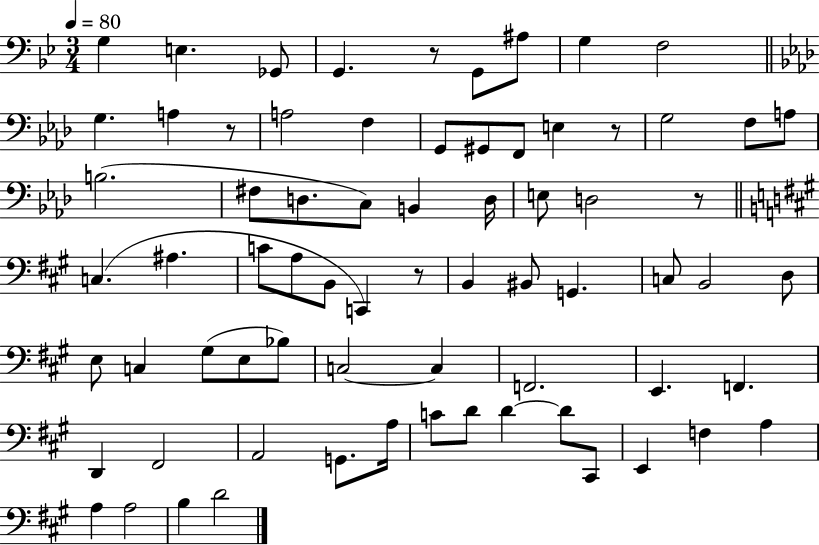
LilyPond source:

{
  \clef bass
  \numericTimeSignature
  \time 3/4
  \key bes \major
  \tempo 4 = 80
  g4 e4. ges,8 | g,4. r8 g,8 ais8 | g4 f2 | \bar "||" \break \key f \minor g4. a4 r8 | a2 f4 | g,8 gis,8 f,8 e4 r8 | g2 f8 a8 | \break b2.( | fis8 d8. c8) b,4 d16 | e8 d2 r8 | \bar "||" \break \key a \major c4.( ais4. | c'8 a8 b,8 c,4) r8 | b,4 bis,8 g,4. | c8 b,2 d8 | \break e8 c4 gis8( e8 bes8) | c2~ c4 | f,2. | e,4. f,4. | \break d,4 fis,2 | a,2 g,8. a16 | c'8 d'8 d'4~ d'8 cis,8 | e,4 f4 a4 | \break a4 a2 | b4 d'2 | \bar "|."
}